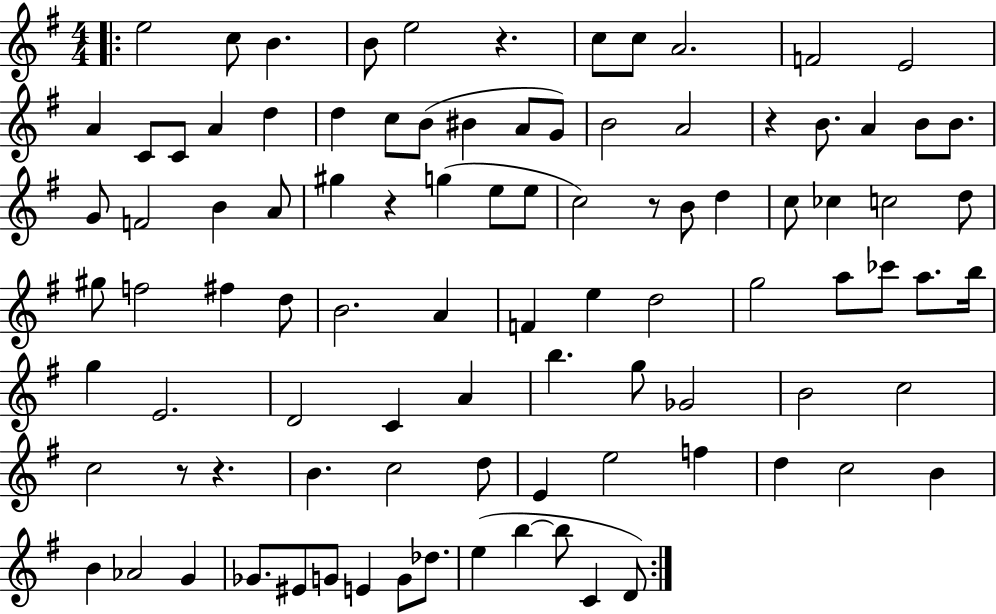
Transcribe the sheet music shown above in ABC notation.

X:1
T:
M:4/4
L:1/8
K:G
|: e4 c B3 | B e4 z3 | c c A6 | =F4 E4 |
A2 C C A2 d2 | d2 c (B ^B2 A G) | B4 A4 | z2 B3/2 A2 B B3/2 |
G =F4 B2 A | ^g2 z2 (=g2 e e | c4) z B d2 | c _c2 =c4 d |
^g =f4 ^f2 d | B6 A2 | =F2 e2 d4 | g4 a _c' a3/2 b/2 |
g2 E6 | D4 C2 A2 | b3 g _G4 | B4 c4 |
c4 z z3 | B3 c4 d | E2 e4 =f2 | d2 c4 B2 |
B2 _A4 G2 | _G3/2 ^E =G =E2 =G _d3/2 | (e2 b2- b C2 D) :|